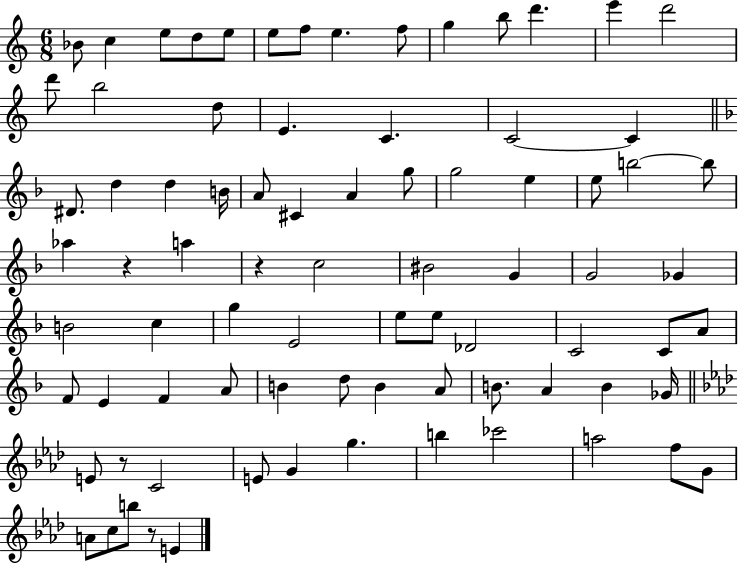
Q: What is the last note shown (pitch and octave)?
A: E4